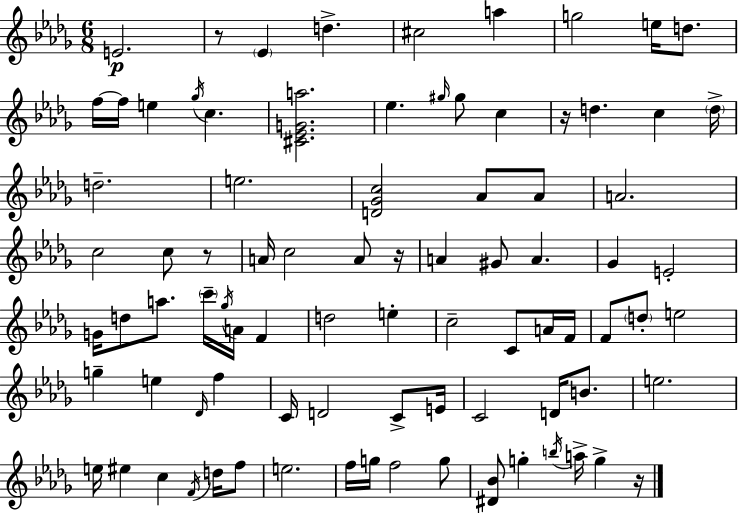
X:1
T:
M:6/8
L:1/8
K:Bbm
!p!=E6 | z E2 !accent!=d3 | ^c4 =a2 | =g4 =e/2 =d3/2 |
f/2- f/2 =e2 {/g/2} c3 | [^CE=G=a]6 | e3 {^g/2} ^g c2 | z/2 =d3 c2 !accent!=d/2 |
!tenuto!=d6 | =e6 | [=DGc]4 A A | =A6 |
c4 c z | =A/2 c4 =A z/2 | =A2 ^G =A3 | G2 .=E4 |
=G/2 =d =a3/2 !tenuto!c'/2 {/_g/2} =A/2 F2 | =d4 .=e2 | !tenuto!c4 C =A/2 F/2 | F .=d =e4 |
!tenuto!=g2 =e2 {D/2} f2 | C/2 =D4 !accent!C =E/2 | C4 =D/2 =B3/2 | =e6 |
=e/2 ^e2 c2 {/F/2} =d/2 f | =e6 | f/2 =g/2 f4 =g | [^DB] .=g2 {/=b/2} !accent!=a/2 !accent!=g2 z/2 |]